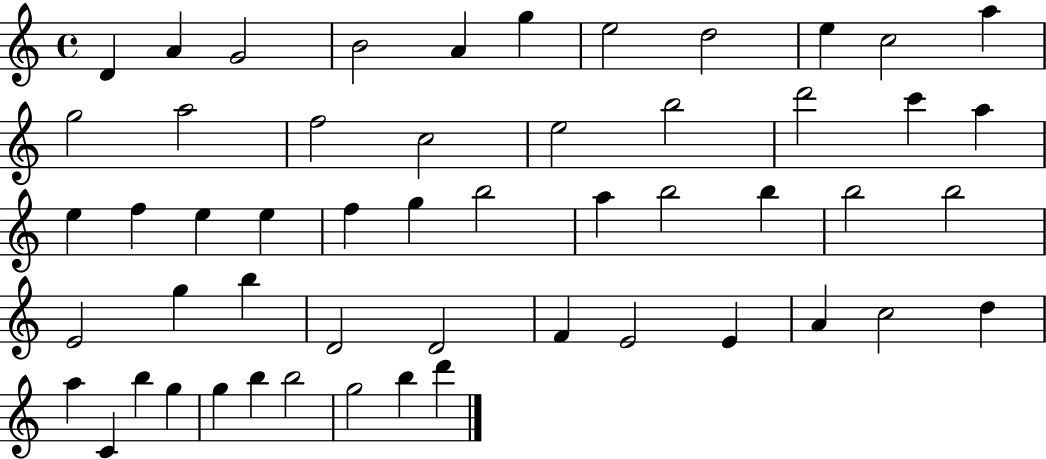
{
  \clef treble
  \time 4/4
  \defaultTimeSignature
  \key c \major
  d'4 a'4 g'2 | b'2 a'4 g''4 | e''2 d''2 | e''4 c''2 a''4 | \break g''2 a''2 | f''2 c''2 | e''2 b''2 | d'''2 c'''4 a''4 | \break e''4 f''4 e''4 e''4 | f''4 g''4 b''2 | a''4 b''2 b''4 | b''2 b''2 | \break e'2 g''4 b''4 | d'2 d'2 | f'4 e'2 e'4 | a'4 c''2 d''4 | \break a''4 c'4 b''4 g''4 | g''4 b''4 b''2 | g''2 b''4 d'''4 | \bar "|."
}